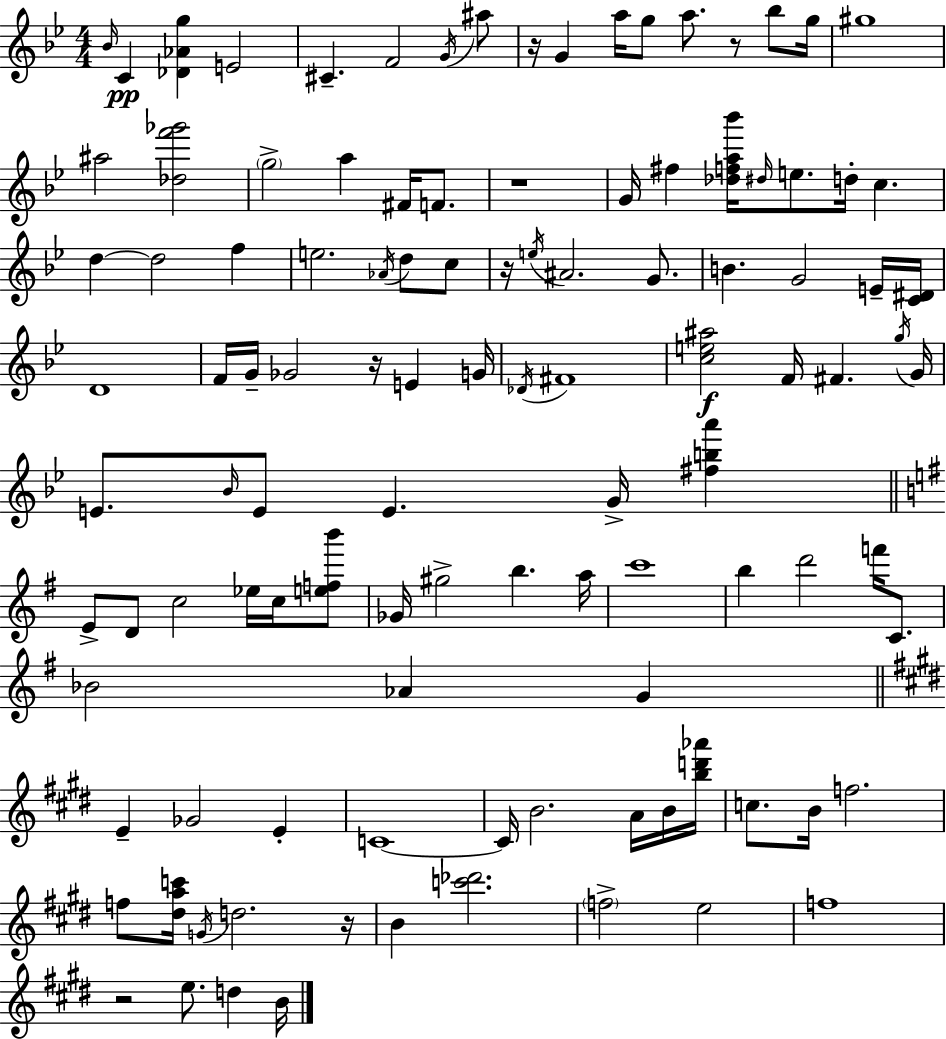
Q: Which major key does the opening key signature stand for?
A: Bb major